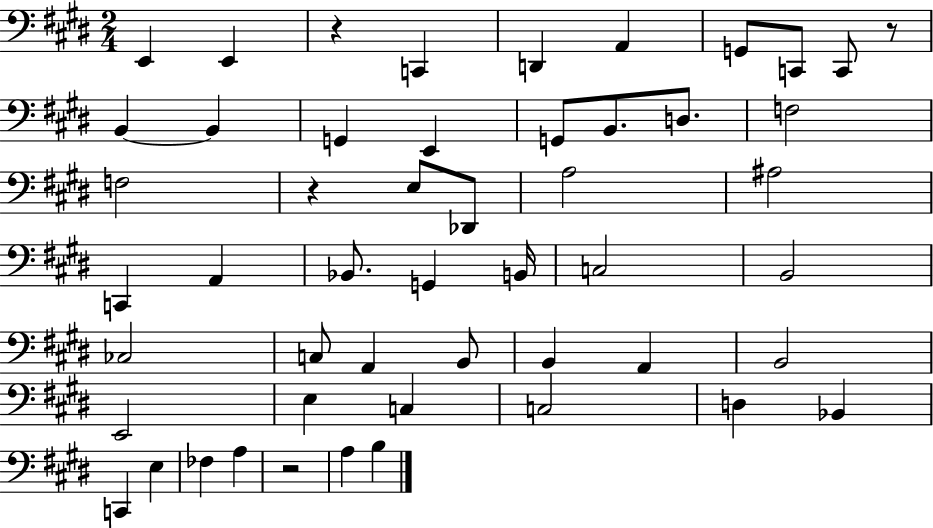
E2/q E2/q R/q C2/q D2/q A2/q G2/e C2/e C2/e R/e B2/q B2/q G2/q E2/q G2/e B2/e. D3/e. F3/h F3/h R/q E3/e Db2/e A3/h A#3/h C2/q A2/q Bb2/e. G2/q B2/s C3/h B2/h Cb3/h C3/e A2/q B2/e B2/q A2/q B2/h E2/h E3/q C3/q C3/h D3/q Bb2/q C2/q E3/q Fb3/q A3/q R/h A3/q B3/q